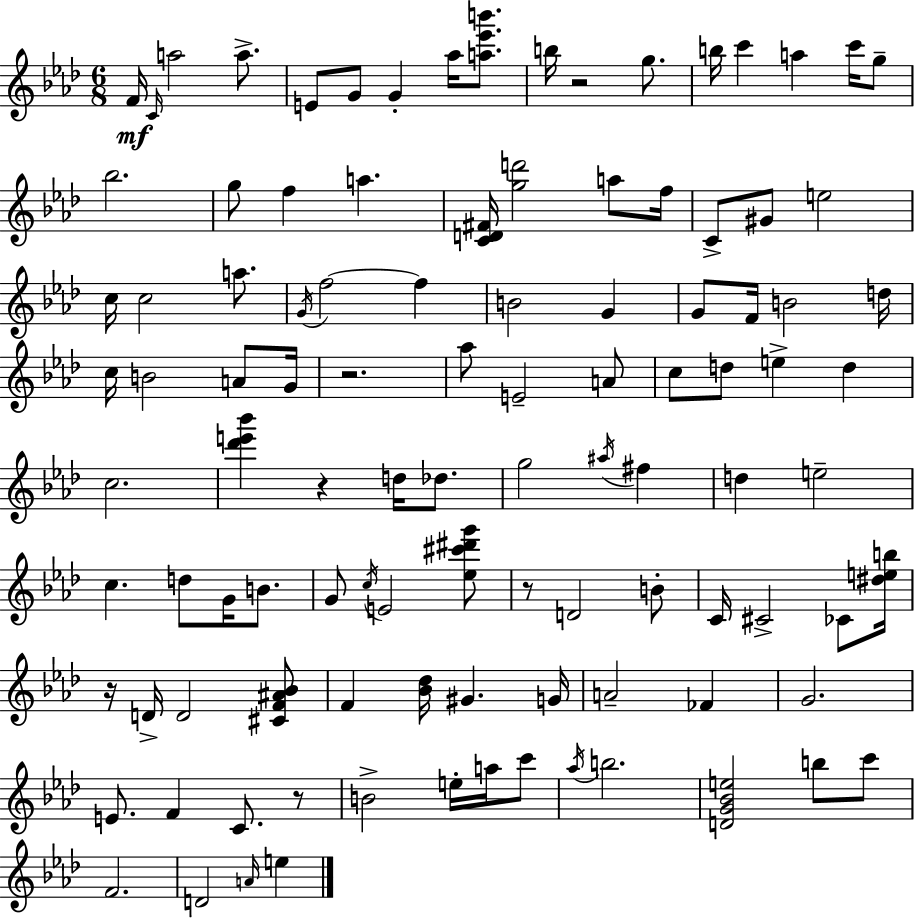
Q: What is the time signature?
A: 6/8